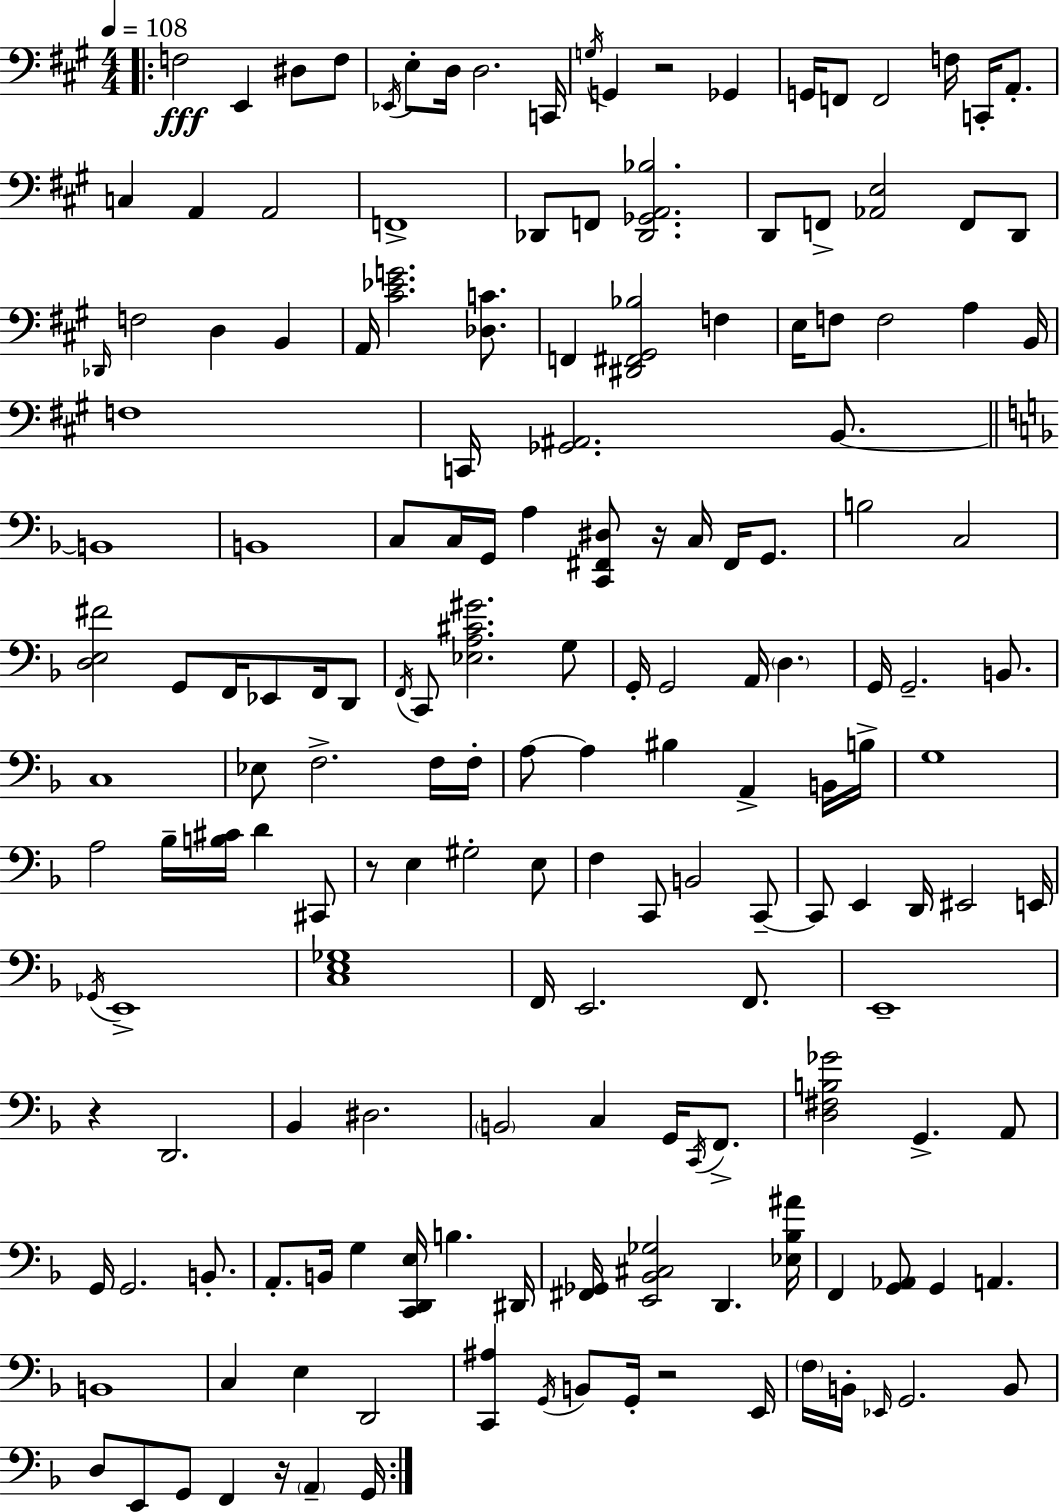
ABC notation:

X:1
T:
M:4/4
L:1/8
Q:1/4=108
K:A clef=bass
|: !fff!=F,4 E,,2 ^D, =F, | {/_E,,/2} .=E, D,/2 D,6 =C,,/2 | {/=G,/2} =G,,2 z4 _G,,2 | =G,,/2 =F,, =F,,4 =F,/2 .=C,,/2 .A,,3/2 |
=C,2 A,,2 A,,4 | !accent!=F,,8 | _D,, =F,, [_D,,_G,,A,,_B,]6 | D,, !accent!=F,, [_A,,E,]4 =F,, D,, |
{_D,,/2} =F,4 =D,2 B,,2 | A,,/2 [C_E=G]6 [_D,=C]3/2 | =F,,2 [^D,,^F,,G,,_B,]4 =F,2 | E,/2 =F, =F,4 A,2 B,,/2 |
=F,8 | =C,,/2 [_G,,^A,,]6 B,,3/2- ||
K:F clef=bass
=B,,8 | =B,,8 | C, C,/2 G,,/2 A,2 [C,,^F,,^D,] z/2 C,/2 ^F,,/2 G,,3/2 | =B,4 C,4 |
[D,E,^F]4 G,, =F,,/2 _E,, =F,,/2 D,, | {/F,,/2} C,, [_E,A,^C^G]6 =G, | .G,,/2 G,,4 A,,/2 D,3 | G,,/2 !tenuto!G,,6 =B,,3/2 |
C,8 | _E, !accent!F,6 F,/2 .F,/2 | A,- A,2 ^B,2 !accent!A,,2 =B,,/2 !accent!=B,/2 | G,8 |
A,4 !tenuto!B,/2 [=B,^C]/2 D2 ^C,, | z E,2 .^G,4 E, | F,2 C,, =B,,4 !tenuto!C,,- | C,, E,,2 D,,/2 ^E,,4 =E,,/2 |
{/_G,,/2} !accent!E,,8 | [C,E,_G,]8 | F,,/2 E,,6 F,,3/2 | !tenuto!E,,8 |
z2 D,,6 | B,,2 ^D,6 | =B,,4 C,2 G,,/2 {/C,,/2} !accent!F,,3/2 | [D,^F,=B,_G]4 !accent!=G,,3 A,, |
G,,/2 G,,6 .=B,,3/2 | .A,,3/2 =B,,/2 G,2 [C,,D,,E,]/2 =B,3 ^D,,/2 | [^F,,_G,,]/2 [E,,B,,^C,_G,]4 D,,3 [_E,B,^A]/2 | F,,2 [G,,_A,,] G,,2 =A,,3 |
=B,,8 | C,2 E,2 D,,4 | [C,,^A,]2 {/G,,/2} =B,, .G,,/2 z4 E,,/2 | F,/2 .=B,,/2 {_E,,/2} G,,6 =B,, |
D, E,, G,, F,,2 z/2 !tenuto!A,,2 G,,/2 :|